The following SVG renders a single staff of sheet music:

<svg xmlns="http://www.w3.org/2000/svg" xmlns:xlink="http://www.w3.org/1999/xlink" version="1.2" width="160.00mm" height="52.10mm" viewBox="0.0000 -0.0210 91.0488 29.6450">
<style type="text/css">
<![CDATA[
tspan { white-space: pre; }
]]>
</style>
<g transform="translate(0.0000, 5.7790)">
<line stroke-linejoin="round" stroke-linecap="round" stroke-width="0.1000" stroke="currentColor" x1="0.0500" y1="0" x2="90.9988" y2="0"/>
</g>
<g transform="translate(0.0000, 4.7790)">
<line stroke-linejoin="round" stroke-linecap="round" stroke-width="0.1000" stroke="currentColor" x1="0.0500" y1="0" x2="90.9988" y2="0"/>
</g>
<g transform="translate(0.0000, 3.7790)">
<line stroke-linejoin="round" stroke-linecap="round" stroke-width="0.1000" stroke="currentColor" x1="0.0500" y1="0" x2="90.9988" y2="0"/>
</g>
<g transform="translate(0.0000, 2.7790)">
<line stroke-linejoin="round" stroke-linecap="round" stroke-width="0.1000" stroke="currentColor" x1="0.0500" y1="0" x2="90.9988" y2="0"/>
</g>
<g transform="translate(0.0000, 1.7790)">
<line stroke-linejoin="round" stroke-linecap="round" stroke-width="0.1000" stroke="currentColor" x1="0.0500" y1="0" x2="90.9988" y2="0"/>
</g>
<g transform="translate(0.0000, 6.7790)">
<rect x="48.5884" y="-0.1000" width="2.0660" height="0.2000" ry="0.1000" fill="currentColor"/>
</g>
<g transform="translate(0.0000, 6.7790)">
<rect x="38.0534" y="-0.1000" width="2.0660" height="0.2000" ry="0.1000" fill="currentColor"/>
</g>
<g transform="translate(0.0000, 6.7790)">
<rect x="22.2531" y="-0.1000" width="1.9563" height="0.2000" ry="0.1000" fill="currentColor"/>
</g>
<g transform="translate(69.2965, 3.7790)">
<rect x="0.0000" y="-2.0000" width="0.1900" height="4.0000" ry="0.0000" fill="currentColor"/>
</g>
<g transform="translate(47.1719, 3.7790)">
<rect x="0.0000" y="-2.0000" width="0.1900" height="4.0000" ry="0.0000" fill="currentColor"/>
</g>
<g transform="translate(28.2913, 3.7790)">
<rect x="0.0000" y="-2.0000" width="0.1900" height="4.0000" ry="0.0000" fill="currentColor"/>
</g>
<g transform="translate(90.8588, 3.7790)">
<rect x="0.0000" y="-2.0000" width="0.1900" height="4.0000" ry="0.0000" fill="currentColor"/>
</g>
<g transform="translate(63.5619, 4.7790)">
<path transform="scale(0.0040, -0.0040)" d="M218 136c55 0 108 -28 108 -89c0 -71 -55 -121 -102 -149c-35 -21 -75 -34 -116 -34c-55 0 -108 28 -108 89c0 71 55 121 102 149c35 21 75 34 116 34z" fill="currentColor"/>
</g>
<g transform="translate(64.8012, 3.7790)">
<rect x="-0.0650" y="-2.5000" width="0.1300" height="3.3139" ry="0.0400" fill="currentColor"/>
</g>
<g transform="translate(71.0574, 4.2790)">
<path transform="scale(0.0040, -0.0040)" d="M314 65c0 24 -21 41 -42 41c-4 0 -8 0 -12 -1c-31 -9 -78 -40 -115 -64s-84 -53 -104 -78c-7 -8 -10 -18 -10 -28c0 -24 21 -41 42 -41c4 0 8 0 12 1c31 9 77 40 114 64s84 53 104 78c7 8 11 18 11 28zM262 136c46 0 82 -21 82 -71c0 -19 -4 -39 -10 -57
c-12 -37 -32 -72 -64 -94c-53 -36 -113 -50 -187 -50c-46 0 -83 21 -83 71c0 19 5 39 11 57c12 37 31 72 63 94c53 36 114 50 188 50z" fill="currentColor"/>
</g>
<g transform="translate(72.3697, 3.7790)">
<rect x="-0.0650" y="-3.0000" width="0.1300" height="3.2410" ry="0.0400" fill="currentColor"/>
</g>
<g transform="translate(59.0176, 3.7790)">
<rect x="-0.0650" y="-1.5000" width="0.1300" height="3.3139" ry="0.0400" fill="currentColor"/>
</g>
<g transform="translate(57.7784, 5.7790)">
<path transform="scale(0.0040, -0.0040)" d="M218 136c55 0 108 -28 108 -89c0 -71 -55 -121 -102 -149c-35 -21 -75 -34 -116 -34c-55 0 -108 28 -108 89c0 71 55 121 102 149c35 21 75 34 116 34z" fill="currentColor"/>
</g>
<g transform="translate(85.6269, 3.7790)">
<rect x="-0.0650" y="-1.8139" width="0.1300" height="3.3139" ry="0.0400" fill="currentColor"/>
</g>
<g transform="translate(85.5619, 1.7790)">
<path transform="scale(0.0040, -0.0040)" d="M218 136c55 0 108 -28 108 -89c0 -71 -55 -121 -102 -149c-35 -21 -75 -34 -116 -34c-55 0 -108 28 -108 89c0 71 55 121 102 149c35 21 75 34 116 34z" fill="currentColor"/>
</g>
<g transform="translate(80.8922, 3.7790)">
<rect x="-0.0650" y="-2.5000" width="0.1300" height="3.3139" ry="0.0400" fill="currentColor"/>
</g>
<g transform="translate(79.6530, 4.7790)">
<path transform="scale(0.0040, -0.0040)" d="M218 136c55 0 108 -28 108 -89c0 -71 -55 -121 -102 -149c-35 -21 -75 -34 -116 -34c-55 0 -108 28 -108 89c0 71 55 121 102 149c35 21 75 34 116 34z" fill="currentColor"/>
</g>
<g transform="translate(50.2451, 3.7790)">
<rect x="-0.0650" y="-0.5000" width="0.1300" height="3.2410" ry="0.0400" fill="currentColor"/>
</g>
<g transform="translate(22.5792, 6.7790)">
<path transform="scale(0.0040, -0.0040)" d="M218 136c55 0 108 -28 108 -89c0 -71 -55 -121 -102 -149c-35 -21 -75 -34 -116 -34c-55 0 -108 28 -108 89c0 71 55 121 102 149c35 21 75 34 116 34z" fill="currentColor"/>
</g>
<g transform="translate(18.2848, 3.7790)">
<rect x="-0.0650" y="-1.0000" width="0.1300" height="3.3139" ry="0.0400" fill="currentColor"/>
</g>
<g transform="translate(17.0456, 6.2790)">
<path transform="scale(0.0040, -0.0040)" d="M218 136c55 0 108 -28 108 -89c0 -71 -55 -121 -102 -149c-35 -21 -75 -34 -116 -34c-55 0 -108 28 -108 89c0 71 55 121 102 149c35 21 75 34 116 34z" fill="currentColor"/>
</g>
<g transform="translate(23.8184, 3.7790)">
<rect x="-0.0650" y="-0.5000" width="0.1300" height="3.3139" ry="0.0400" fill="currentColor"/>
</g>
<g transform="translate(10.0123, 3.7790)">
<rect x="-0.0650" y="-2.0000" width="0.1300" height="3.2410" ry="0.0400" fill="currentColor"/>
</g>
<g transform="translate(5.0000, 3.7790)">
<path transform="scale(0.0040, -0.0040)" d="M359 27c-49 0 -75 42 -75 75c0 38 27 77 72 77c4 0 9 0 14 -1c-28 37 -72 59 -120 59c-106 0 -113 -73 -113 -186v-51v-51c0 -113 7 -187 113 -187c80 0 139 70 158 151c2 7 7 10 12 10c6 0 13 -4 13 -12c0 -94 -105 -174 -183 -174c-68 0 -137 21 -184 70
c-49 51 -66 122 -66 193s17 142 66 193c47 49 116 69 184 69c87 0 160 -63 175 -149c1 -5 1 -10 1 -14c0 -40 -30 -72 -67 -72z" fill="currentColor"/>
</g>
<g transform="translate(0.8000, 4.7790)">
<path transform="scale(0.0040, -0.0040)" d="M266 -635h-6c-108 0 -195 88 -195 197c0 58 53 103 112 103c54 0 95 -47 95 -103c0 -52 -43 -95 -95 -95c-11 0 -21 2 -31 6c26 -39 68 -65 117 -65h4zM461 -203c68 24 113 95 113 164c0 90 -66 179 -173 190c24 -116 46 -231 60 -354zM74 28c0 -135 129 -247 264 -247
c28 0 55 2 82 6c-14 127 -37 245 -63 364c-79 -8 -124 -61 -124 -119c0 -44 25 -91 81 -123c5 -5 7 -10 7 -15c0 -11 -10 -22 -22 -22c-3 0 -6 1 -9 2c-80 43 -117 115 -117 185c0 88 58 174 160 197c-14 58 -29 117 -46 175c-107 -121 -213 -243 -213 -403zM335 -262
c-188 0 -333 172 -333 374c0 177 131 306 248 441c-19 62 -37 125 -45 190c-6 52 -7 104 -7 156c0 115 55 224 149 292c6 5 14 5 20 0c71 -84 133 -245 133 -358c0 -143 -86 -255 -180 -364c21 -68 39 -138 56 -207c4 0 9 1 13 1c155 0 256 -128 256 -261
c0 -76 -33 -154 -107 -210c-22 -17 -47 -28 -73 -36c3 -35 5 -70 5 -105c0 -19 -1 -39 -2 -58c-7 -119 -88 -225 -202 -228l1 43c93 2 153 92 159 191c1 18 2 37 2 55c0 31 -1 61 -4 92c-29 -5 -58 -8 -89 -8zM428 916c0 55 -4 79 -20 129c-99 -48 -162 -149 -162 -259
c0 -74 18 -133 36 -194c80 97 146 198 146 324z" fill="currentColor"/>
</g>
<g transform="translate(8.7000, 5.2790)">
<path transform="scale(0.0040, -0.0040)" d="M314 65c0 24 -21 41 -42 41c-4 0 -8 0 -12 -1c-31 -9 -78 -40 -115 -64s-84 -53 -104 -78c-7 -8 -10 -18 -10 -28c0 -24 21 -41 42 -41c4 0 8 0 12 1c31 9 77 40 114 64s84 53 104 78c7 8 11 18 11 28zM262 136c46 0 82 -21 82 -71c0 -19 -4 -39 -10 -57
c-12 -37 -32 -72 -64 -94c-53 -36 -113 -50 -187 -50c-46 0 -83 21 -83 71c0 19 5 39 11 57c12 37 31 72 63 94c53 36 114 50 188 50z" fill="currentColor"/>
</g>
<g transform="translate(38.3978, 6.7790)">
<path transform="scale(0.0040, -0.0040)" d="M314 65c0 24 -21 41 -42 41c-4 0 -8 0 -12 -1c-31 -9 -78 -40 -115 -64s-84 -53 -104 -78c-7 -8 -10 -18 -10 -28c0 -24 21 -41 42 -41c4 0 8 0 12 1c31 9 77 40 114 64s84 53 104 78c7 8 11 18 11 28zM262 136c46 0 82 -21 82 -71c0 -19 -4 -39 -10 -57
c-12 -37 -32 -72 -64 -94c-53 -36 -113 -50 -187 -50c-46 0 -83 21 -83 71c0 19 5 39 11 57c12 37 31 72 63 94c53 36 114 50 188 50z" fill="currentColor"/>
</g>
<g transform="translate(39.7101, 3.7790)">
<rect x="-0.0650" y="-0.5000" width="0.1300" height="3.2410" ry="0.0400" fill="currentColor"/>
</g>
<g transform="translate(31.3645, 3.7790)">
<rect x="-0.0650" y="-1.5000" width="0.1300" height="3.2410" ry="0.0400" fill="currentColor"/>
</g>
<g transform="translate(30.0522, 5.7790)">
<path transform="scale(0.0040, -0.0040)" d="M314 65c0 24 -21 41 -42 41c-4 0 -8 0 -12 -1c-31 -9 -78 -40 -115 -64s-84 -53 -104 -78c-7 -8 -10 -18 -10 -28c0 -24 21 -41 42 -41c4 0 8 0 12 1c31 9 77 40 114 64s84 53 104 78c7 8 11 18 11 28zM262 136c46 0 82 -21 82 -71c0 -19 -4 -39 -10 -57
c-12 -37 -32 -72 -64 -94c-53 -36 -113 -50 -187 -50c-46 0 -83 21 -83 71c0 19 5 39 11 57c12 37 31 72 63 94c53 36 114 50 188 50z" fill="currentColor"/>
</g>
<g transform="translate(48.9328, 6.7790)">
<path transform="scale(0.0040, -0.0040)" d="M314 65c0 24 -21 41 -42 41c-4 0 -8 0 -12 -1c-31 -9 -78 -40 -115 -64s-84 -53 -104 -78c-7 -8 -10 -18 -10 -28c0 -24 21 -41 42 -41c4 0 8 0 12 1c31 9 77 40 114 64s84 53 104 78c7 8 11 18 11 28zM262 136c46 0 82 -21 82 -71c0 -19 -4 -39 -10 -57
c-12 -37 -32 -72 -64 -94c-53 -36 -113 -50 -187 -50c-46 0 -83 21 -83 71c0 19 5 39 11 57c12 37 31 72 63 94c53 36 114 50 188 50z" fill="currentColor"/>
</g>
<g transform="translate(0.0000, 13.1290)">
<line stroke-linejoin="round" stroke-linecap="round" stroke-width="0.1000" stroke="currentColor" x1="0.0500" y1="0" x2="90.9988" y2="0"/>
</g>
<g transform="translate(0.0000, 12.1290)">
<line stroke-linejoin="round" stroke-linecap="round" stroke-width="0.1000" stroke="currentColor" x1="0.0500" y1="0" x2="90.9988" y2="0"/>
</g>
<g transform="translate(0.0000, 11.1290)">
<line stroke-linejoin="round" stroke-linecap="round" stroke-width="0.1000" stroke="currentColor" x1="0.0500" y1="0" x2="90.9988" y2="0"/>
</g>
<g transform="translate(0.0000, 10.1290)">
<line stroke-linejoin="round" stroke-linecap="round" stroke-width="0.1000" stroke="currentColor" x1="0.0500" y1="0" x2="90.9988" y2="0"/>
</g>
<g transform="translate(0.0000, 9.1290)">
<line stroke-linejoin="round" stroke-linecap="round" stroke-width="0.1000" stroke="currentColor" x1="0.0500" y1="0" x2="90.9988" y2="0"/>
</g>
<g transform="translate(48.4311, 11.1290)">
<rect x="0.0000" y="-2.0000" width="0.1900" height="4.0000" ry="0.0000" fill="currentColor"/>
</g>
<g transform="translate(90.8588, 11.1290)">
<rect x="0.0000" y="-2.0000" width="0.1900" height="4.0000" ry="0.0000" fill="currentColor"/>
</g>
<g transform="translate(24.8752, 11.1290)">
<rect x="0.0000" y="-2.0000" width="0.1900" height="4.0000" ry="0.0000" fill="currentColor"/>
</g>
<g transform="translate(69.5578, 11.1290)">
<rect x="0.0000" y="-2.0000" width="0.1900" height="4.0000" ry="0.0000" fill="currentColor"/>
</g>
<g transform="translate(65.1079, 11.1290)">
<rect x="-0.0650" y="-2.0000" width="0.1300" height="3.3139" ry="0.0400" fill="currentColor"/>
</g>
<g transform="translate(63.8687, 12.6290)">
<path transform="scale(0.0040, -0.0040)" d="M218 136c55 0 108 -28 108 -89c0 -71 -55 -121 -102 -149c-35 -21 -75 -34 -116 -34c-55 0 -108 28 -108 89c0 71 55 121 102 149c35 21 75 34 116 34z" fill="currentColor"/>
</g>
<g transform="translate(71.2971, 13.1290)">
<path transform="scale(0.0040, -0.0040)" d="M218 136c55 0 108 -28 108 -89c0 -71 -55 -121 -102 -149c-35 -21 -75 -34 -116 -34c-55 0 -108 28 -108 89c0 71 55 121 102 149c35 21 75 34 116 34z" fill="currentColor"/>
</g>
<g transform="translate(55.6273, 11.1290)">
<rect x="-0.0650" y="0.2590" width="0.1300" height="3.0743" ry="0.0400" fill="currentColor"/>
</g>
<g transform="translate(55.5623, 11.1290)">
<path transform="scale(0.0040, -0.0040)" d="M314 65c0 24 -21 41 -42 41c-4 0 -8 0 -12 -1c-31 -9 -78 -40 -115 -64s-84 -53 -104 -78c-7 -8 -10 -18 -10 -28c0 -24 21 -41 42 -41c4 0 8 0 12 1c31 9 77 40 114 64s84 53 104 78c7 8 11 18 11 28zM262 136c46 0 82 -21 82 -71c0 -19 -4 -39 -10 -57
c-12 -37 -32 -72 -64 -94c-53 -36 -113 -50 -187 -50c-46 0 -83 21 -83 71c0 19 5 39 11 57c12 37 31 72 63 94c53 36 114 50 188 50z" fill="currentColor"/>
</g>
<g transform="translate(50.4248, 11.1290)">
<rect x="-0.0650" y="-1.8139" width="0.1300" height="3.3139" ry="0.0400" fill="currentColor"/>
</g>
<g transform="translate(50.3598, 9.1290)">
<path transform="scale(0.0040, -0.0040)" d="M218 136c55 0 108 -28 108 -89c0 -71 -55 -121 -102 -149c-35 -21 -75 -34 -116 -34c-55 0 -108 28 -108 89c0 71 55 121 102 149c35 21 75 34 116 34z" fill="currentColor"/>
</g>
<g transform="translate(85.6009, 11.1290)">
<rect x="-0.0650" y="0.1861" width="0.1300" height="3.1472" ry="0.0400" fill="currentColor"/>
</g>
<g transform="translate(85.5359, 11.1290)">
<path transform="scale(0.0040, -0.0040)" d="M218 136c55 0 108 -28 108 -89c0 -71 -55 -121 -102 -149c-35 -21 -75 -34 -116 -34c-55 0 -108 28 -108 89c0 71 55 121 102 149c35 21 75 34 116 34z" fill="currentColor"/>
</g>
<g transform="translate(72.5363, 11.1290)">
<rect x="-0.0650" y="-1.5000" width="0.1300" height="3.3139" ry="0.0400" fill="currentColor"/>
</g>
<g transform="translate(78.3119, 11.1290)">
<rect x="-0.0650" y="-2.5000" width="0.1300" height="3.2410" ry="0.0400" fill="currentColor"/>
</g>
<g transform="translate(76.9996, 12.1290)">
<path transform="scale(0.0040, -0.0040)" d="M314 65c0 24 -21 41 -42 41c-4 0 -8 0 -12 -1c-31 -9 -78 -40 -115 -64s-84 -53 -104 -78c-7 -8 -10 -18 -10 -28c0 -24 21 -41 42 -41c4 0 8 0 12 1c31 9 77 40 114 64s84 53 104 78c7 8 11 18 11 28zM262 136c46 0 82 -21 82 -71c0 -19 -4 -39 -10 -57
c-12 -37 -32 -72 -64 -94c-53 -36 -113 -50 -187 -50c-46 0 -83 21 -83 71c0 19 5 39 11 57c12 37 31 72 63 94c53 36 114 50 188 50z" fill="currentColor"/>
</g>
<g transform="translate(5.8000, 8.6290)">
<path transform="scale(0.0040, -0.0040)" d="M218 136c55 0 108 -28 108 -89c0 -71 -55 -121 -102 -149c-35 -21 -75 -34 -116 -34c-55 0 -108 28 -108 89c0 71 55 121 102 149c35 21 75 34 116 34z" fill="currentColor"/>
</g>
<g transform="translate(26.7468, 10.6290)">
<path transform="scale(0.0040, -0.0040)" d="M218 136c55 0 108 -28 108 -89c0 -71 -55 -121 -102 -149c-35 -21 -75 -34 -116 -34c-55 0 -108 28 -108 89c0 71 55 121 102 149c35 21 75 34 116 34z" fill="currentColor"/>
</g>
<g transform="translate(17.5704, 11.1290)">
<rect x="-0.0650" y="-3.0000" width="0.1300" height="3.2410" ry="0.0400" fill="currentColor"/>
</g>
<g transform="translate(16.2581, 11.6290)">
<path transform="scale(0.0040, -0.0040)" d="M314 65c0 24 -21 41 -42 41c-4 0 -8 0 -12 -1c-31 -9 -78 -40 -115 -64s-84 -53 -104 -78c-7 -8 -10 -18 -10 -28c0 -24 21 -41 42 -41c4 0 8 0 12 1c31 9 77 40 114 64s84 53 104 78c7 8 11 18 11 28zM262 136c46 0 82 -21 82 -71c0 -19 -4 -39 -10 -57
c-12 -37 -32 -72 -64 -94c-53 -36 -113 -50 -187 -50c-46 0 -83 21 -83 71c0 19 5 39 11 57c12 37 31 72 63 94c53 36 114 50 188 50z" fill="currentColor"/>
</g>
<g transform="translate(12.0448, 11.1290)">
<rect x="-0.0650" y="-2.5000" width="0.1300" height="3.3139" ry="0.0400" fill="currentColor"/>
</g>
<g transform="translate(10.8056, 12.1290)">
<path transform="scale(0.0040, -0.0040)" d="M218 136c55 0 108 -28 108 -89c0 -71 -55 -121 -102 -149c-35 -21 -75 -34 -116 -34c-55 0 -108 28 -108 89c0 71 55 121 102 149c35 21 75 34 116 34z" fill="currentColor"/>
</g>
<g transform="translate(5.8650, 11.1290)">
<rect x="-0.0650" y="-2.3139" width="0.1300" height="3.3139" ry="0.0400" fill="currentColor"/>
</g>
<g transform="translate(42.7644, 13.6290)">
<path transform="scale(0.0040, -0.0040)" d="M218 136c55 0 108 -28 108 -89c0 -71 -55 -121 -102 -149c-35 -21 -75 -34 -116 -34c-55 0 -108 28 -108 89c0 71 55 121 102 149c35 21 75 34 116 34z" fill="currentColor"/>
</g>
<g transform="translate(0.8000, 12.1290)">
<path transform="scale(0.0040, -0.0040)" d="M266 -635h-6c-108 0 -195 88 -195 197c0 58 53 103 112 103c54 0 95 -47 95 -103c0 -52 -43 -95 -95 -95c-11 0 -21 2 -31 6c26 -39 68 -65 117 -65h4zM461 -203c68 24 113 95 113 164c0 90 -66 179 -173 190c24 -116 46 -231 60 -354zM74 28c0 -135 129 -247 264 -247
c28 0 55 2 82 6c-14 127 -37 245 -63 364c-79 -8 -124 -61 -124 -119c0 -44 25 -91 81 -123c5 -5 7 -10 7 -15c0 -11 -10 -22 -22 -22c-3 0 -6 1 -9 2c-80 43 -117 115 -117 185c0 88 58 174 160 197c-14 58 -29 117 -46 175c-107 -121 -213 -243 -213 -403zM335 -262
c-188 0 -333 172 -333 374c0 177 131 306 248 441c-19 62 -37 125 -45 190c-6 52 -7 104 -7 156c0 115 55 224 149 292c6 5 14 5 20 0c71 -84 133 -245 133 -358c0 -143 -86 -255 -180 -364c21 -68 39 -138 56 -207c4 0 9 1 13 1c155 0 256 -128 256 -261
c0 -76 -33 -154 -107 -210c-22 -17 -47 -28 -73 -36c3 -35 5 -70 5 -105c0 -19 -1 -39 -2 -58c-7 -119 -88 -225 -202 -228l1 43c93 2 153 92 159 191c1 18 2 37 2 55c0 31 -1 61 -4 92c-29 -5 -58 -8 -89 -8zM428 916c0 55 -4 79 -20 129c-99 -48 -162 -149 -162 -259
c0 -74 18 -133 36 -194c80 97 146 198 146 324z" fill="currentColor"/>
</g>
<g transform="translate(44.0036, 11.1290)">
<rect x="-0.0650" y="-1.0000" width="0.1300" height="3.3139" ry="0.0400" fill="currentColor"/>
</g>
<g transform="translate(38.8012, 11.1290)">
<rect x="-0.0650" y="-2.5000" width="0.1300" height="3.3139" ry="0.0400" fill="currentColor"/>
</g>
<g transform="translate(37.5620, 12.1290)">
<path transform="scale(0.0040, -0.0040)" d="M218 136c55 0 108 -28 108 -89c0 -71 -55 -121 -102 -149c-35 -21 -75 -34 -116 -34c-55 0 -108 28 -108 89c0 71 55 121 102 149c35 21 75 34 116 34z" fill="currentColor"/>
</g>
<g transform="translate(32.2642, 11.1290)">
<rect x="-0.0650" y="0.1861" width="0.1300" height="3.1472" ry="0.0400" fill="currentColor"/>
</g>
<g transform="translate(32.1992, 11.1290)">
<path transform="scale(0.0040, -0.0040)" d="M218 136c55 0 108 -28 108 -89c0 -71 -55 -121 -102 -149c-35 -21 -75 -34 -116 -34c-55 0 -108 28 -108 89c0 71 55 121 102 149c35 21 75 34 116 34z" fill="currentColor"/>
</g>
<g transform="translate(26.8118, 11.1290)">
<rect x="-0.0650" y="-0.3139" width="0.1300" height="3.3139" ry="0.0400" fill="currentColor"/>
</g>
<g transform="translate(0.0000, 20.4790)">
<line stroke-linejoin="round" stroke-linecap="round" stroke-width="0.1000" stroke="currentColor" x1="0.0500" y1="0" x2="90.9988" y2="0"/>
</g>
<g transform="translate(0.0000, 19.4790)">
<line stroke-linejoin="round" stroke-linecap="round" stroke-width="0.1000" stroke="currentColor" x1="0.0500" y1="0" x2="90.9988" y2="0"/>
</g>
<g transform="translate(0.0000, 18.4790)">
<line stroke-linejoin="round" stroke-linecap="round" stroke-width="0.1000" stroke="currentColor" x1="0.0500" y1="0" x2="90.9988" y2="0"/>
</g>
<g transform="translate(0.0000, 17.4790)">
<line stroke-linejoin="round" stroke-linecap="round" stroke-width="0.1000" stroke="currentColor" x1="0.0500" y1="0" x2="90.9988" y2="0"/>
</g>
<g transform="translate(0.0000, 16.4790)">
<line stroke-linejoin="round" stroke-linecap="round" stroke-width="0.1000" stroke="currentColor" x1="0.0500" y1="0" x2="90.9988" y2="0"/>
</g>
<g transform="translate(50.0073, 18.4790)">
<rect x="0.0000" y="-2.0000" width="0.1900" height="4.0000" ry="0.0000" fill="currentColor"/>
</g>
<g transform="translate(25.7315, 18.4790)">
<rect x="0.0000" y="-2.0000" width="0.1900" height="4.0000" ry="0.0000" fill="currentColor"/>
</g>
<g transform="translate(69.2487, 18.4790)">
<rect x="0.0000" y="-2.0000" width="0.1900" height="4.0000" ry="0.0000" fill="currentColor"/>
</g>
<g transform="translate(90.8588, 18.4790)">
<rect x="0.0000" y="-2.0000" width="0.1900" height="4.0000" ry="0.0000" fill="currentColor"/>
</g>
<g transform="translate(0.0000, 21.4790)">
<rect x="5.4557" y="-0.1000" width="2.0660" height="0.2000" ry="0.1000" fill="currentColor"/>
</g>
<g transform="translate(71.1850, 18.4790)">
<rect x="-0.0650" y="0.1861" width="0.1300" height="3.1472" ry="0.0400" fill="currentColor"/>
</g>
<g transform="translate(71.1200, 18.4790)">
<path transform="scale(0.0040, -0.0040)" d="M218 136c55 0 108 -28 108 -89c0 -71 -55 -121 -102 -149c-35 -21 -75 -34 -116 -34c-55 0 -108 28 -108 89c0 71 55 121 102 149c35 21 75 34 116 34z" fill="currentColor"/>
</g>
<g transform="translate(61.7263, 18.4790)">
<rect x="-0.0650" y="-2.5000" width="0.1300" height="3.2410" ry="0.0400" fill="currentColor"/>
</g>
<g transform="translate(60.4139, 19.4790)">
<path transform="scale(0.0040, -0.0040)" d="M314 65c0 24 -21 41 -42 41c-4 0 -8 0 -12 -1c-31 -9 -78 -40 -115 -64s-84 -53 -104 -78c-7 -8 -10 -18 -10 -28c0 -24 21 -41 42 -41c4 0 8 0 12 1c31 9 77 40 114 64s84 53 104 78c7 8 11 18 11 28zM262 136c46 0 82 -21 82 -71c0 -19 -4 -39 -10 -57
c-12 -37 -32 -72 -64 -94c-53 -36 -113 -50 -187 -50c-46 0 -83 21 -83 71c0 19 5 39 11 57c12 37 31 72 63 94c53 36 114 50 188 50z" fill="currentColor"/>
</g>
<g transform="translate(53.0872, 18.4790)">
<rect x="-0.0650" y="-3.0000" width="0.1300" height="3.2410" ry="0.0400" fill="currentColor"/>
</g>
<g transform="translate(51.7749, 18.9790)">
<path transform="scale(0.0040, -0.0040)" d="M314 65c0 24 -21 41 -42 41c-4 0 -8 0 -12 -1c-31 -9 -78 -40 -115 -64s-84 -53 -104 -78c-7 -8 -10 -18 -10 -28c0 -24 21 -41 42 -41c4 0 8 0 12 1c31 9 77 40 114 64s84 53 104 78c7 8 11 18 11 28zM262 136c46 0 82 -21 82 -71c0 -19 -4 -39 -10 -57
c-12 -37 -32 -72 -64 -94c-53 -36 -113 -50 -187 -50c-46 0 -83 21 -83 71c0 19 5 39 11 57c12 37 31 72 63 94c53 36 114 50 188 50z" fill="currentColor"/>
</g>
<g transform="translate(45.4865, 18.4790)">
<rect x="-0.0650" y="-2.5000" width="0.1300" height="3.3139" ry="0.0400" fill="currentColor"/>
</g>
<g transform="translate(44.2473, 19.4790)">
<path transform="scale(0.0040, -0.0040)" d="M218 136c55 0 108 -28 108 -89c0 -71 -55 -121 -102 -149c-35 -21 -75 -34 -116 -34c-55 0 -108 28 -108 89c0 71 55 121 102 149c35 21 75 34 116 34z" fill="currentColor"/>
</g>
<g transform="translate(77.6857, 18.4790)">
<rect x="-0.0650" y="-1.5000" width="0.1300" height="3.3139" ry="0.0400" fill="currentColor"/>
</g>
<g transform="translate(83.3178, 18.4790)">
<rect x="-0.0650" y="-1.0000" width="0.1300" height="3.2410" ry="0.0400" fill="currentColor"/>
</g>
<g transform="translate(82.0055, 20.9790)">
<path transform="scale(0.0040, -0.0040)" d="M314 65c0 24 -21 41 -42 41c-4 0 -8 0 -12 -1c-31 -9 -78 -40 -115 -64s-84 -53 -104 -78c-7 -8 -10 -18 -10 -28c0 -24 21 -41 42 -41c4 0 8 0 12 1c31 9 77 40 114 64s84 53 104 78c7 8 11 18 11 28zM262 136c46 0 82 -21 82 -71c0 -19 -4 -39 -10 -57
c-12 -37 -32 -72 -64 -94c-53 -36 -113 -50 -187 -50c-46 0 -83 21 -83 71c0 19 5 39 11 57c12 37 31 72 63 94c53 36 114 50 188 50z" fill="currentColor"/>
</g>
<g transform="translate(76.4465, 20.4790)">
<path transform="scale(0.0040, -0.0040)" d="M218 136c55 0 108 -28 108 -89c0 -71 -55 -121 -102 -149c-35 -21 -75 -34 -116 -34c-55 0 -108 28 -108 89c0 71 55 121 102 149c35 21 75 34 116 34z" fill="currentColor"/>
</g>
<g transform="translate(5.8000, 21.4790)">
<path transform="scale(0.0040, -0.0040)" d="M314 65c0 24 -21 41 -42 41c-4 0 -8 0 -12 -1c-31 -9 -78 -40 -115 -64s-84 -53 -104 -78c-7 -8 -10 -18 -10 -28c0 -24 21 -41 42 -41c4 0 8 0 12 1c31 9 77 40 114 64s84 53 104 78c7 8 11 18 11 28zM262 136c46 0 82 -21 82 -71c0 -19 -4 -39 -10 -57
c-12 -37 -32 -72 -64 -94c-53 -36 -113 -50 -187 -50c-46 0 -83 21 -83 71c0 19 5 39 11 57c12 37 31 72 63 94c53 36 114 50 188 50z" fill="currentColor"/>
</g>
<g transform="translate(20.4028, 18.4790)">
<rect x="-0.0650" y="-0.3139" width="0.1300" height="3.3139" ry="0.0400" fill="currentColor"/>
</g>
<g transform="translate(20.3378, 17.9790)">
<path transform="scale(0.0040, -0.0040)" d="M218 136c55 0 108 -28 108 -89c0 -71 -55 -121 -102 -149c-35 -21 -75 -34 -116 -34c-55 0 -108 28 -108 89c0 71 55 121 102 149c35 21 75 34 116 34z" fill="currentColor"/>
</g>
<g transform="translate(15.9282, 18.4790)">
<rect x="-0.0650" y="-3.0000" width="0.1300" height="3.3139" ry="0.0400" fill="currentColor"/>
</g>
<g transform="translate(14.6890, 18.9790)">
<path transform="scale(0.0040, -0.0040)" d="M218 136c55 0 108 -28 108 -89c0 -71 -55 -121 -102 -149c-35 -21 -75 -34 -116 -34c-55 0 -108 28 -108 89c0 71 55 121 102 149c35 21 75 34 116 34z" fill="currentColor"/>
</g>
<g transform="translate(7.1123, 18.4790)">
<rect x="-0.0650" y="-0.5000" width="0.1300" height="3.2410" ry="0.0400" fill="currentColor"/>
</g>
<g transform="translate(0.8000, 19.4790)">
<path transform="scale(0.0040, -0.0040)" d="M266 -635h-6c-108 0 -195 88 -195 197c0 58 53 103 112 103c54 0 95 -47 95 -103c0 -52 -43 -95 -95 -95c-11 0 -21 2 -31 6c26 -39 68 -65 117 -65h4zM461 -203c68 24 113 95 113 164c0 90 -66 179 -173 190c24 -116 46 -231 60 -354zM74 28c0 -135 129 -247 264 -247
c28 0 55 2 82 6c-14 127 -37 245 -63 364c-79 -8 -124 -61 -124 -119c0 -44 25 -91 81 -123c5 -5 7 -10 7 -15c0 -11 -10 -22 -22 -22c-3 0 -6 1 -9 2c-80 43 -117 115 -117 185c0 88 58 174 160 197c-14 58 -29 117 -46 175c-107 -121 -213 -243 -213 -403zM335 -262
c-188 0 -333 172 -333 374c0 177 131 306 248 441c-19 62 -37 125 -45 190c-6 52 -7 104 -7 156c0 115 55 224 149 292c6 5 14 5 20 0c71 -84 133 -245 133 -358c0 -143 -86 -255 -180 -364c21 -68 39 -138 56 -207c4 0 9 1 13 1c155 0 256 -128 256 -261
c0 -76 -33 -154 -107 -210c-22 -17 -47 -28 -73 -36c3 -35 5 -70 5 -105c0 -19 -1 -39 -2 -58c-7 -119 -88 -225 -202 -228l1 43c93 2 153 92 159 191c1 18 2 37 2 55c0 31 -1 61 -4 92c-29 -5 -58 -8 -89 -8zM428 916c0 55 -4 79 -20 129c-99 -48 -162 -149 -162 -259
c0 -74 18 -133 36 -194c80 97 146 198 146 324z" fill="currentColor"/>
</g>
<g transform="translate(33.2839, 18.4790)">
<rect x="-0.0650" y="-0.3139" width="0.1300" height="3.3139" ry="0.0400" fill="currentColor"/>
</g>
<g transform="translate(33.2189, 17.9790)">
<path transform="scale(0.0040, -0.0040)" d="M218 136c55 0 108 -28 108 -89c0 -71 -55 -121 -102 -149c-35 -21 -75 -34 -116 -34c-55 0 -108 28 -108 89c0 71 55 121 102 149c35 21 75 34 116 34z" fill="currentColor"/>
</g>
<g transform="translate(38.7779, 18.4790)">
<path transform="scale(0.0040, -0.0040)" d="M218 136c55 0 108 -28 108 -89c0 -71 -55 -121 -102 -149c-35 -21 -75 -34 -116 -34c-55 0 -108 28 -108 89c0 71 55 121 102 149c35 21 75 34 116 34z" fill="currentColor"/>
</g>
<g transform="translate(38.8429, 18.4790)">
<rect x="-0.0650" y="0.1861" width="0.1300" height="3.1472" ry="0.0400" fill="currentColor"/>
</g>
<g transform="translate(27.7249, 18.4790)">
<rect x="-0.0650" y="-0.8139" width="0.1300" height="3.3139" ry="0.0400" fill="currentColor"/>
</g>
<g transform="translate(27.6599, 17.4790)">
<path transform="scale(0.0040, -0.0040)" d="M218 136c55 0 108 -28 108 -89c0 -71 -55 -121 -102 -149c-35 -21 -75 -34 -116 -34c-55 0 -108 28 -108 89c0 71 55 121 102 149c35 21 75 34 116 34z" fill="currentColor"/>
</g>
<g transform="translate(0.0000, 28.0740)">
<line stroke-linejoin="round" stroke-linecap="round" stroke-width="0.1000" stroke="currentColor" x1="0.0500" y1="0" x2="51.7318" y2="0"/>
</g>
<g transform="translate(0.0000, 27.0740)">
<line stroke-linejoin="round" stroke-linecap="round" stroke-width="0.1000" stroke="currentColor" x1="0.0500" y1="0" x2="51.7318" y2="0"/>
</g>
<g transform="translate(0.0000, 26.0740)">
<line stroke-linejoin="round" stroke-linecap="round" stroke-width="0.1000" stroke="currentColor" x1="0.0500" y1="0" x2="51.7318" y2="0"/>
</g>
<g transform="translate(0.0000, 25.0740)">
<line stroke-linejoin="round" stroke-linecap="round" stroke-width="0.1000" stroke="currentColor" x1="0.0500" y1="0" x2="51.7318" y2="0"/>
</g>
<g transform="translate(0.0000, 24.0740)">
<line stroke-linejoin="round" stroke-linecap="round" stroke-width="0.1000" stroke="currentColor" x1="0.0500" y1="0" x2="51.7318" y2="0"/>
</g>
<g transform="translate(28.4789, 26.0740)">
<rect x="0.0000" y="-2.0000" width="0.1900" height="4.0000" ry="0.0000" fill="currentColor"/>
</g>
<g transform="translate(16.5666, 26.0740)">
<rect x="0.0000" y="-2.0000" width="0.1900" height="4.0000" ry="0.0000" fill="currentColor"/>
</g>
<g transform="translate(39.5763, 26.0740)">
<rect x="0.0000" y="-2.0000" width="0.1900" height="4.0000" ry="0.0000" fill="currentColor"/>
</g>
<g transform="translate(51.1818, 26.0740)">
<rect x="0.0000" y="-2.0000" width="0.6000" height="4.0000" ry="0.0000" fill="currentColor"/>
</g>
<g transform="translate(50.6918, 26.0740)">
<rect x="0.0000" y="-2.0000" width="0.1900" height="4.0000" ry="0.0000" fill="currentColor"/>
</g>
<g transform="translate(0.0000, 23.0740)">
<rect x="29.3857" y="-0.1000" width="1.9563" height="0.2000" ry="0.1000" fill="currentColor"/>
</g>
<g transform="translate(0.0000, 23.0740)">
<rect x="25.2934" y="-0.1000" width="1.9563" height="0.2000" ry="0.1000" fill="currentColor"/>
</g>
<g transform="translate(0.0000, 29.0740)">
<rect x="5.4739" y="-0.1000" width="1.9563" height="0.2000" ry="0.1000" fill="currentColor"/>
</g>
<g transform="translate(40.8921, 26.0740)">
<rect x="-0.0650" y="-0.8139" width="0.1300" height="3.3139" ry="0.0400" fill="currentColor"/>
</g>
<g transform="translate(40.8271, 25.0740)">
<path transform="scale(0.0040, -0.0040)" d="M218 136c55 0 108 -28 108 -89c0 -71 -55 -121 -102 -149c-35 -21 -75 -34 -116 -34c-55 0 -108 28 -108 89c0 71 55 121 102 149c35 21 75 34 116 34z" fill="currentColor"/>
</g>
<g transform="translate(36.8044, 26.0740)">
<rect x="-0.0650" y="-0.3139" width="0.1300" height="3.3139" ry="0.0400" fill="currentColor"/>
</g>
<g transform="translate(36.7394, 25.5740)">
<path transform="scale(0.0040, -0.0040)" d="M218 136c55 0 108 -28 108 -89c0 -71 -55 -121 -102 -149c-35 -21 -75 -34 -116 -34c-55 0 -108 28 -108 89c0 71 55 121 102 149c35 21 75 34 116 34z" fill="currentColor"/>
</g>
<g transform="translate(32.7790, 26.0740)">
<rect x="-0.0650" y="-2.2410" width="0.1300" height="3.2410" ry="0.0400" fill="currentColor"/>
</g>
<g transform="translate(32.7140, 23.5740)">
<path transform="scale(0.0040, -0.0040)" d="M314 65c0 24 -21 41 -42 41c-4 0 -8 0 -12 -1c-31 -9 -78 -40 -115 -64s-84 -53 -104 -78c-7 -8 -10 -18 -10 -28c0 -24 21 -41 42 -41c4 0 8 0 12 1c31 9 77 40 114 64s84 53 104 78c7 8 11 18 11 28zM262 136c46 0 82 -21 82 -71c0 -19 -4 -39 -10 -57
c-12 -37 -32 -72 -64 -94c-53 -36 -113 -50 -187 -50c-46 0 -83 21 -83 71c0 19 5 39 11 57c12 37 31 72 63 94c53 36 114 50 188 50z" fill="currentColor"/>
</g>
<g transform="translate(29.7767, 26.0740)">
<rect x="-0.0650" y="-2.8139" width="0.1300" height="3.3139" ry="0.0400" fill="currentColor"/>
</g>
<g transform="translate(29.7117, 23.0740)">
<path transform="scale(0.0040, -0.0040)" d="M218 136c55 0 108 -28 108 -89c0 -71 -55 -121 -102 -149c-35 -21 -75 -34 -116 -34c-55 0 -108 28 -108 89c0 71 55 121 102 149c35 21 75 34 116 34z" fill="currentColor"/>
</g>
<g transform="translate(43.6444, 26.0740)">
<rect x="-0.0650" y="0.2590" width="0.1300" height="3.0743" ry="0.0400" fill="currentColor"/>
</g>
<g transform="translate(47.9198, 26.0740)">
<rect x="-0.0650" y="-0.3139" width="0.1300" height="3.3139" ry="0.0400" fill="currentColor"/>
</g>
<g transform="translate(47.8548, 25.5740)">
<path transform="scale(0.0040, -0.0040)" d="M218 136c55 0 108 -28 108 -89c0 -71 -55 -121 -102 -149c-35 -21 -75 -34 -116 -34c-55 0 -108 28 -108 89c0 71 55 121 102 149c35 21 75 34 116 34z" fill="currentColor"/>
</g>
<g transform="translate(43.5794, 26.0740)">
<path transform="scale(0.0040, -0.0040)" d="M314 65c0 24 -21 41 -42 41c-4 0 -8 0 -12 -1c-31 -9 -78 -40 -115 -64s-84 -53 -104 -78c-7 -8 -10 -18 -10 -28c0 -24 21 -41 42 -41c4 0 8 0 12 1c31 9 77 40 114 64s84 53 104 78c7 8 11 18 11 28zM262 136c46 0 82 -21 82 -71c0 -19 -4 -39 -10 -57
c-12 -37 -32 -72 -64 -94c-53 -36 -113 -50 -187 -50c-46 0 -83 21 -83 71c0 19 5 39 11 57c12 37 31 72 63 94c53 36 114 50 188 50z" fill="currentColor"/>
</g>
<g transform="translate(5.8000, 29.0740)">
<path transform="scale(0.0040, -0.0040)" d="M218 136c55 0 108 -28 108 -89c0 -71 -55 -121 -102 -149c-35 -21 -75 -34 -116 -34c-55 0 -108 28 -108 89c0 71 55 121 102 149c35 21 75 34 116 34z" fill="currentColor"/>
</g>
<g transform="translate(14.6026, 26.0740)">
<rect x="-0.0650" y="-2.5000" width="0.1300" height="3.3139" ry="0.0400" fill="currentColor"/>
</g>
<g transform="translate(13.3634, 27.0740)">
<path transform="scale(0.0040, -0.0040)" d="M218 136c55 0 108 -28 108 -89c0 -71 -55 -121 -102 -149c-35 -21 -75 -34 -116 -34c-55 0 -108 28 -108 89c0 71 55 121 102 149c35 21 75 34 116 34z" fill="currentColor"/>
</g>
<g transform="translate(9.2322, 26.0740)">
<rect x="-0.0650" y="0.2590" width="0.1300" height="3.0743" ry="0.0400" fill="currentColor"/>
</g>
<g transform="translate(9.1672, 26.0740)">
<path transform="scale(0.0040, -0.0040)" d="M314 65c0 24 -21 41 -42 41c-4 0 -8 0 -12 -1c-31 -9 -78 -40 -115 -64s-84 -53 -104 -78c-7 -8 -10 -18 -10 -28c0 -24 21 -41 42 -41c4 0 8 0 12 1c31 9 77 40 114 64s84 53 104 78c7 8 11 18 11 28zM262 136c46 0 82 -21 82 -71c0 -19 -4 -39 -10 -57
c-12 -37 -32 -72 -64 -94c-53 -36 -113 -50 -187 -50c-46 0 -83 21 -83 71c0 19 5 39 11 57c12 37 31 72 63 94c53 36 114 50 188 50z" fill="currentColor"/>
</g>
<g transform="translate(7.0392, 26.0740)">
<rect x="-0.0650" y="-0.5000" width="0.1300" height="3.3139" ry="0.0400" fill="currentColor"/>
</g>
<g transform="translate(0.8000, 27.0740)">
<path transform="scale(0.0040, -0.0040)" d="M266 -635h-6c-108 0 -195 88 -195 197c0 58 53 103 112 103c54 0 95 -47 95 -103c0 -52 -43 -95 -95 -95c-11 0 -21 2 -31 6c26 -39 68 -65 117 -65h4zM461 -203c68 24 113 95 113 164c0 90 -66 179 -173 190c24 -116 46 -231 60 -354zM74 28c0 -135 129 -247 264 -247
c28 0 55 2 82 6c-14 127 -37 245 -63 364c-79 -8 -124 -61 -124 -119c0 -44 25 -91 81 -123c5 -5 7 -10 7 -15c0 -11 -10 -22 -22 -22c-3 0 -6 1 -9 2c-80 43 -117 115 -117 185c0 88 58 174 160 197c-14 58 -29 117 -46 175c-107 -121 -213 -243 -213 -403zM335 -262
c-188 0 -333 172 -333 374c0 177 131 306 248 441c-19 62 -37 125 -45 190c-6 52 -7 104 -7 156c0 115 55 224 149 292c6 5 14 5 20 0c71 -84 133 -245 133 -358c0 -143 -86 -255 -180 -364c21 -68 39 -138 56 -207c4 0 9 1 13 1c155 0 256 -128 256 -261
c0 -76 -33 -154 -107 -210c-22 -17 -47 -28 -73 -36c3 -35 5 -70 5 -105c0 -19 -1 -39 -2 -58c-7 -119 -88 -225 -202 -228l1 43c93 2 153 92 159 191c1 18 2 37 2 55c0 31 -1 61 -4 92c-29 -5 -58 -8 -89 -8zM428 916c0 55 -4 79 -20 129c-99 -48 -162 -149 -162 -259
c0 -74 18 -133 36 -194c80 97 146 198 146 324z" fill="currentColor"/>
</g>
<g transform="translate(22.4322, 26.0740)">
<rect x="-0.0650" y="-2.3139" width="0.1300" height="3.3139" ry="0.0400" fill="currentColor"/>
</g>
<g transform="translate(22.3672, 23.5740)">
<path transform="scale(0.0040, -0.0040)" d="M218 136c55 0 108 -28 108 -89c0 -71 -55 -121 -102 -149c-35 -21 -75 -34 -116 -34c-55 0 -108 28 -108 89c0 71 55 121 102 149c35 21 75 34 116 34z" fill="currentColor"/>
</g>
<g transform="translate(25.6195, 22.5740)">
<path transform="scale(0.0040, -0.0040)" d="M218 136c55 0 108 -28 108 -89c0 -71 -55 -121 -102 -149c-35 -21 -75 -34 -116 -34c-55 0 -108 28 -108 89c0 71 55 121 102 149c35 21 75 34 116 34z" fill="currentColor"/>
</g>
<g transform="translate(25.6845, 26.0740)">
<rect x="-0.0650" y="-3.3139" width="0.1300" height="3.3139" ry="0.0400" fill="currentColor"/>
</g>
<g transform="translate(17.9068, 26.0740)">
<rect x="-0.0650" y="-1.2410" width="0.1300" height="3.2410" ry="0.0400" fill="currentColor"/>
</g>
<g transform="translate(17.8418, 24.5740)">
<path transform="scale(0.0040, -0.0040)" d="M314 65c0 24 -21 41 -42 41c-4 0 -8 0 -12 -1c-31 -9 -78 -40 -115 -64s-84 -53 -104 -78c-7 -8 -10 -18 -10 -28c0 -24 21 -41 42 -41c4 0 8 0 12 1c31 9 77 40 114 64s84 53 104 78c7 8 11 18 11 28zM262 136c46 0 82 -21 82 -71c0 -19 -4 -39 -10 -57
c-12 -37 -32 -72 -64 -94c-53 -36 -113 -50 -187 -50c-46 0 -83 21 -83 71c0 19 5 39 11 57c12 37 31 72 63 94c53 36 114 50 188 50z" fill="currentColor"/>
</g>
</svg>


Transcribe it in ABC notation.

X:1
T:
M:C
L:1/8
K:C
F4 D2 C2 | E4 C4 | C4 E2 G2 | A4 G2 f2 |
g2 G2 A4 | c2 B2 G2 D2 | f2 B4 F2 | E2 G4 B2 |
C4 A2 c2 | d2 c2 B2 G2 | A4 G4 | B2 E2 D4 |
C2 B4 G2 | e4 g2 b2 | a2 g4 c2 | d2 B4 c2 |]